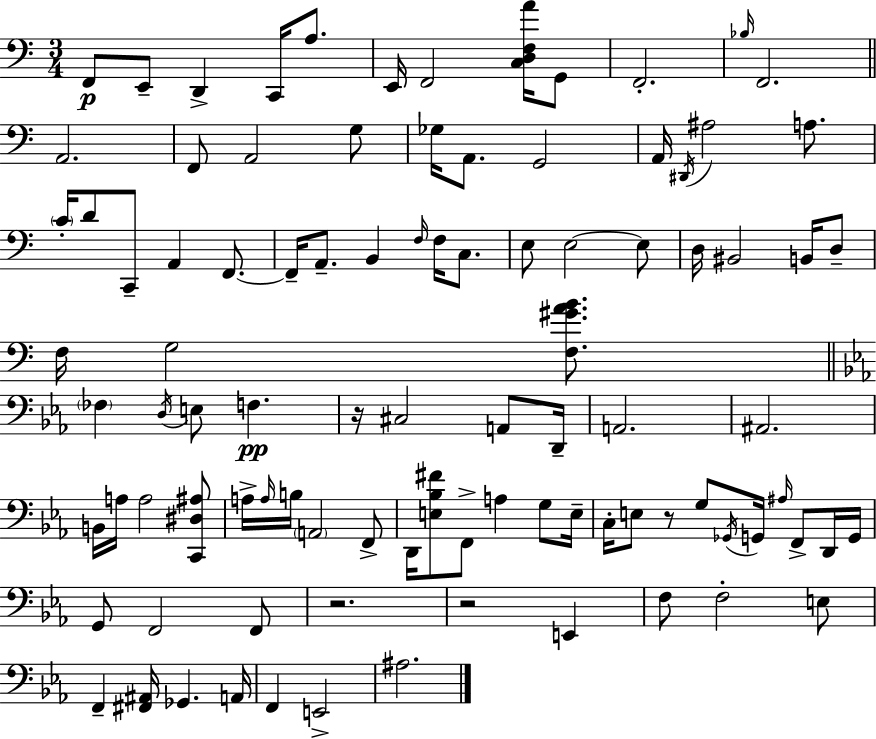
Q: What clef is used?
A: bass